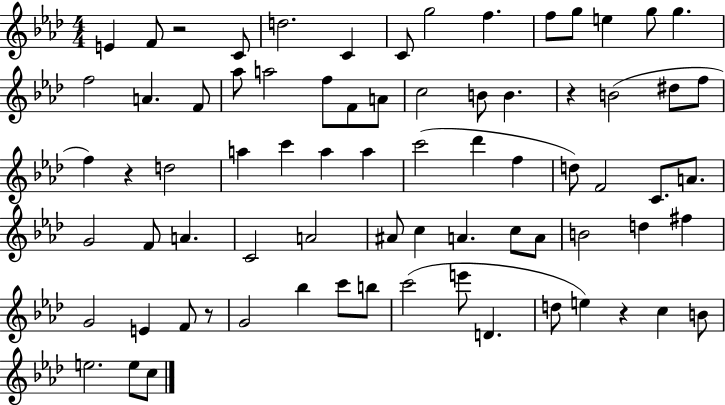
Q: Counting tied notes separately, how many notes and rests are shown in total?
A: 75